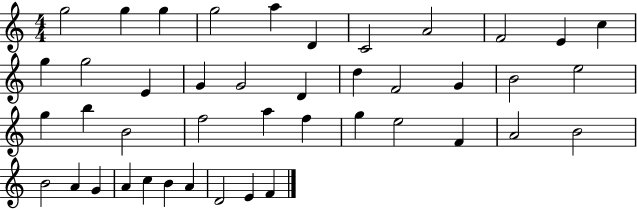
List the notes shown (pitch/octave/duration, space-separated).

G5/h G5/q G5/q G5/h A5/q D4/q C4/h A4/h F4/h E4/q C5/q G5/q G5/h E4/q G4/q G4/h D4/q D5/q F4/h G4/q B4/h E5/h G5/q B5/q B4/h F5/h A5/q F5/q G5/q E5/h F4/q A4/h B4/h B4/h A4/q G4/q A4/q C5/q B4/q A4/q D4/h E4/q F4/q